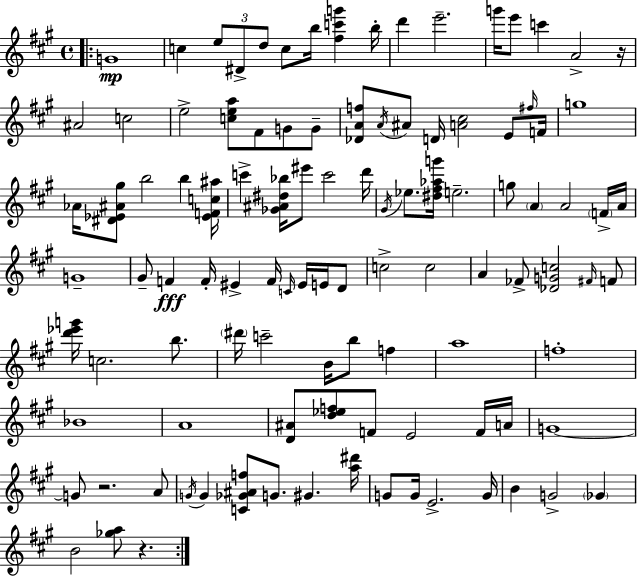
{
  \clef treble
  \time 4/4
  \defaultTimeSignature
  \key a \major
  \repeat volta 2 { \bar ".|:" g'1\mp | c''4 \tuplet 3/2 { e''8 dis'8-> d''8 } c''8 b''16 <fis'' c''' g'''>4 b''16-. | d'''4 e'''2.-- | g'''16 e'''8 c'''4 a'2-> r16 | \break ais'2 c''2 | e''2-> <c'' e'' a''>8 fis'8 g'8 g'8-- | <des' a' f''>8 \acciaccatura { a'16 } ais'8 d'16 <a' cis''>2 e'8 \grace { fis''16 } f'16 | g''1 | \break aes'16 <dis' ees' ais' gis''>8 b''2 b''4 <ees' f' c'' ais''>16 | c'''4-> <ges' ais' dis'' bes''>16 eis'''8 c'''2 d'''16 | \acciaccatura { gis'16 } ees''8. <dis'' fis'' aes'' g'''>16 e''2.-- | g''8 \parenthesize a'4 a'2 \parenthesize f'16-> a'16 | \break g'1-- | gis'8-- f'4\fff f'16-. eis'4-> f'16 \grace { c'16 } eis'16 e'16 d'8 | c''2-> c''2 | a'4 fes'8-> <des' g' c''>2 \grace { fis'16 } f'8 | \break <d''' ees''' g'''>16 c''2. b''8. | \parenthesize dis'''16 c'''2-- b'16 b''8 f''4 | a''1 | f''1-. | \break bes'1 | a'1 | <d' ais'>8 <d'' ees'' f''>8 f'8 e'2 f'16 a'16 | g'1~ | \break g'8 r2. a'8 | \acciaccatura { g'16 } g'4 <c' ges' ais' f''>8 g'8. gis'4. <a'' dis'''>16 | g'8 g'16 e'2.-> g'16 | b'4 g'2-> \parenthesize ges'4 | \break b'2 <ges'' a''>8 r4. | }
}